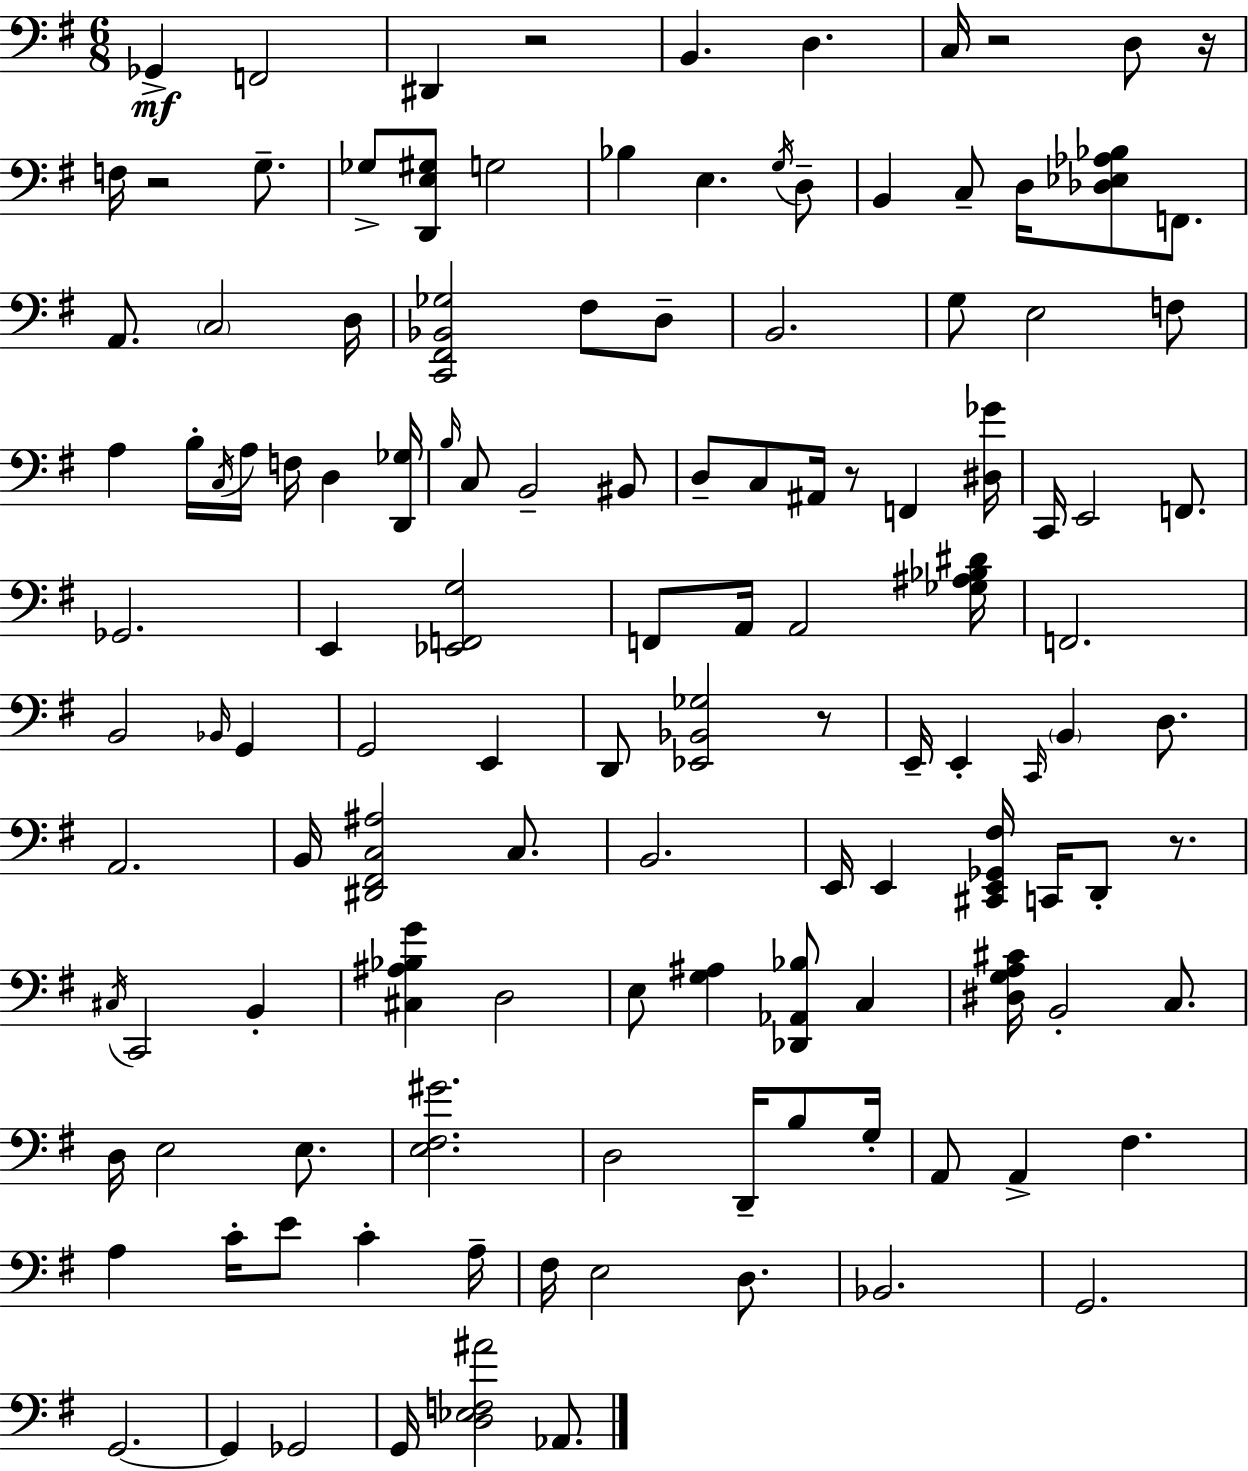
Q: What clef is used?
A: bass